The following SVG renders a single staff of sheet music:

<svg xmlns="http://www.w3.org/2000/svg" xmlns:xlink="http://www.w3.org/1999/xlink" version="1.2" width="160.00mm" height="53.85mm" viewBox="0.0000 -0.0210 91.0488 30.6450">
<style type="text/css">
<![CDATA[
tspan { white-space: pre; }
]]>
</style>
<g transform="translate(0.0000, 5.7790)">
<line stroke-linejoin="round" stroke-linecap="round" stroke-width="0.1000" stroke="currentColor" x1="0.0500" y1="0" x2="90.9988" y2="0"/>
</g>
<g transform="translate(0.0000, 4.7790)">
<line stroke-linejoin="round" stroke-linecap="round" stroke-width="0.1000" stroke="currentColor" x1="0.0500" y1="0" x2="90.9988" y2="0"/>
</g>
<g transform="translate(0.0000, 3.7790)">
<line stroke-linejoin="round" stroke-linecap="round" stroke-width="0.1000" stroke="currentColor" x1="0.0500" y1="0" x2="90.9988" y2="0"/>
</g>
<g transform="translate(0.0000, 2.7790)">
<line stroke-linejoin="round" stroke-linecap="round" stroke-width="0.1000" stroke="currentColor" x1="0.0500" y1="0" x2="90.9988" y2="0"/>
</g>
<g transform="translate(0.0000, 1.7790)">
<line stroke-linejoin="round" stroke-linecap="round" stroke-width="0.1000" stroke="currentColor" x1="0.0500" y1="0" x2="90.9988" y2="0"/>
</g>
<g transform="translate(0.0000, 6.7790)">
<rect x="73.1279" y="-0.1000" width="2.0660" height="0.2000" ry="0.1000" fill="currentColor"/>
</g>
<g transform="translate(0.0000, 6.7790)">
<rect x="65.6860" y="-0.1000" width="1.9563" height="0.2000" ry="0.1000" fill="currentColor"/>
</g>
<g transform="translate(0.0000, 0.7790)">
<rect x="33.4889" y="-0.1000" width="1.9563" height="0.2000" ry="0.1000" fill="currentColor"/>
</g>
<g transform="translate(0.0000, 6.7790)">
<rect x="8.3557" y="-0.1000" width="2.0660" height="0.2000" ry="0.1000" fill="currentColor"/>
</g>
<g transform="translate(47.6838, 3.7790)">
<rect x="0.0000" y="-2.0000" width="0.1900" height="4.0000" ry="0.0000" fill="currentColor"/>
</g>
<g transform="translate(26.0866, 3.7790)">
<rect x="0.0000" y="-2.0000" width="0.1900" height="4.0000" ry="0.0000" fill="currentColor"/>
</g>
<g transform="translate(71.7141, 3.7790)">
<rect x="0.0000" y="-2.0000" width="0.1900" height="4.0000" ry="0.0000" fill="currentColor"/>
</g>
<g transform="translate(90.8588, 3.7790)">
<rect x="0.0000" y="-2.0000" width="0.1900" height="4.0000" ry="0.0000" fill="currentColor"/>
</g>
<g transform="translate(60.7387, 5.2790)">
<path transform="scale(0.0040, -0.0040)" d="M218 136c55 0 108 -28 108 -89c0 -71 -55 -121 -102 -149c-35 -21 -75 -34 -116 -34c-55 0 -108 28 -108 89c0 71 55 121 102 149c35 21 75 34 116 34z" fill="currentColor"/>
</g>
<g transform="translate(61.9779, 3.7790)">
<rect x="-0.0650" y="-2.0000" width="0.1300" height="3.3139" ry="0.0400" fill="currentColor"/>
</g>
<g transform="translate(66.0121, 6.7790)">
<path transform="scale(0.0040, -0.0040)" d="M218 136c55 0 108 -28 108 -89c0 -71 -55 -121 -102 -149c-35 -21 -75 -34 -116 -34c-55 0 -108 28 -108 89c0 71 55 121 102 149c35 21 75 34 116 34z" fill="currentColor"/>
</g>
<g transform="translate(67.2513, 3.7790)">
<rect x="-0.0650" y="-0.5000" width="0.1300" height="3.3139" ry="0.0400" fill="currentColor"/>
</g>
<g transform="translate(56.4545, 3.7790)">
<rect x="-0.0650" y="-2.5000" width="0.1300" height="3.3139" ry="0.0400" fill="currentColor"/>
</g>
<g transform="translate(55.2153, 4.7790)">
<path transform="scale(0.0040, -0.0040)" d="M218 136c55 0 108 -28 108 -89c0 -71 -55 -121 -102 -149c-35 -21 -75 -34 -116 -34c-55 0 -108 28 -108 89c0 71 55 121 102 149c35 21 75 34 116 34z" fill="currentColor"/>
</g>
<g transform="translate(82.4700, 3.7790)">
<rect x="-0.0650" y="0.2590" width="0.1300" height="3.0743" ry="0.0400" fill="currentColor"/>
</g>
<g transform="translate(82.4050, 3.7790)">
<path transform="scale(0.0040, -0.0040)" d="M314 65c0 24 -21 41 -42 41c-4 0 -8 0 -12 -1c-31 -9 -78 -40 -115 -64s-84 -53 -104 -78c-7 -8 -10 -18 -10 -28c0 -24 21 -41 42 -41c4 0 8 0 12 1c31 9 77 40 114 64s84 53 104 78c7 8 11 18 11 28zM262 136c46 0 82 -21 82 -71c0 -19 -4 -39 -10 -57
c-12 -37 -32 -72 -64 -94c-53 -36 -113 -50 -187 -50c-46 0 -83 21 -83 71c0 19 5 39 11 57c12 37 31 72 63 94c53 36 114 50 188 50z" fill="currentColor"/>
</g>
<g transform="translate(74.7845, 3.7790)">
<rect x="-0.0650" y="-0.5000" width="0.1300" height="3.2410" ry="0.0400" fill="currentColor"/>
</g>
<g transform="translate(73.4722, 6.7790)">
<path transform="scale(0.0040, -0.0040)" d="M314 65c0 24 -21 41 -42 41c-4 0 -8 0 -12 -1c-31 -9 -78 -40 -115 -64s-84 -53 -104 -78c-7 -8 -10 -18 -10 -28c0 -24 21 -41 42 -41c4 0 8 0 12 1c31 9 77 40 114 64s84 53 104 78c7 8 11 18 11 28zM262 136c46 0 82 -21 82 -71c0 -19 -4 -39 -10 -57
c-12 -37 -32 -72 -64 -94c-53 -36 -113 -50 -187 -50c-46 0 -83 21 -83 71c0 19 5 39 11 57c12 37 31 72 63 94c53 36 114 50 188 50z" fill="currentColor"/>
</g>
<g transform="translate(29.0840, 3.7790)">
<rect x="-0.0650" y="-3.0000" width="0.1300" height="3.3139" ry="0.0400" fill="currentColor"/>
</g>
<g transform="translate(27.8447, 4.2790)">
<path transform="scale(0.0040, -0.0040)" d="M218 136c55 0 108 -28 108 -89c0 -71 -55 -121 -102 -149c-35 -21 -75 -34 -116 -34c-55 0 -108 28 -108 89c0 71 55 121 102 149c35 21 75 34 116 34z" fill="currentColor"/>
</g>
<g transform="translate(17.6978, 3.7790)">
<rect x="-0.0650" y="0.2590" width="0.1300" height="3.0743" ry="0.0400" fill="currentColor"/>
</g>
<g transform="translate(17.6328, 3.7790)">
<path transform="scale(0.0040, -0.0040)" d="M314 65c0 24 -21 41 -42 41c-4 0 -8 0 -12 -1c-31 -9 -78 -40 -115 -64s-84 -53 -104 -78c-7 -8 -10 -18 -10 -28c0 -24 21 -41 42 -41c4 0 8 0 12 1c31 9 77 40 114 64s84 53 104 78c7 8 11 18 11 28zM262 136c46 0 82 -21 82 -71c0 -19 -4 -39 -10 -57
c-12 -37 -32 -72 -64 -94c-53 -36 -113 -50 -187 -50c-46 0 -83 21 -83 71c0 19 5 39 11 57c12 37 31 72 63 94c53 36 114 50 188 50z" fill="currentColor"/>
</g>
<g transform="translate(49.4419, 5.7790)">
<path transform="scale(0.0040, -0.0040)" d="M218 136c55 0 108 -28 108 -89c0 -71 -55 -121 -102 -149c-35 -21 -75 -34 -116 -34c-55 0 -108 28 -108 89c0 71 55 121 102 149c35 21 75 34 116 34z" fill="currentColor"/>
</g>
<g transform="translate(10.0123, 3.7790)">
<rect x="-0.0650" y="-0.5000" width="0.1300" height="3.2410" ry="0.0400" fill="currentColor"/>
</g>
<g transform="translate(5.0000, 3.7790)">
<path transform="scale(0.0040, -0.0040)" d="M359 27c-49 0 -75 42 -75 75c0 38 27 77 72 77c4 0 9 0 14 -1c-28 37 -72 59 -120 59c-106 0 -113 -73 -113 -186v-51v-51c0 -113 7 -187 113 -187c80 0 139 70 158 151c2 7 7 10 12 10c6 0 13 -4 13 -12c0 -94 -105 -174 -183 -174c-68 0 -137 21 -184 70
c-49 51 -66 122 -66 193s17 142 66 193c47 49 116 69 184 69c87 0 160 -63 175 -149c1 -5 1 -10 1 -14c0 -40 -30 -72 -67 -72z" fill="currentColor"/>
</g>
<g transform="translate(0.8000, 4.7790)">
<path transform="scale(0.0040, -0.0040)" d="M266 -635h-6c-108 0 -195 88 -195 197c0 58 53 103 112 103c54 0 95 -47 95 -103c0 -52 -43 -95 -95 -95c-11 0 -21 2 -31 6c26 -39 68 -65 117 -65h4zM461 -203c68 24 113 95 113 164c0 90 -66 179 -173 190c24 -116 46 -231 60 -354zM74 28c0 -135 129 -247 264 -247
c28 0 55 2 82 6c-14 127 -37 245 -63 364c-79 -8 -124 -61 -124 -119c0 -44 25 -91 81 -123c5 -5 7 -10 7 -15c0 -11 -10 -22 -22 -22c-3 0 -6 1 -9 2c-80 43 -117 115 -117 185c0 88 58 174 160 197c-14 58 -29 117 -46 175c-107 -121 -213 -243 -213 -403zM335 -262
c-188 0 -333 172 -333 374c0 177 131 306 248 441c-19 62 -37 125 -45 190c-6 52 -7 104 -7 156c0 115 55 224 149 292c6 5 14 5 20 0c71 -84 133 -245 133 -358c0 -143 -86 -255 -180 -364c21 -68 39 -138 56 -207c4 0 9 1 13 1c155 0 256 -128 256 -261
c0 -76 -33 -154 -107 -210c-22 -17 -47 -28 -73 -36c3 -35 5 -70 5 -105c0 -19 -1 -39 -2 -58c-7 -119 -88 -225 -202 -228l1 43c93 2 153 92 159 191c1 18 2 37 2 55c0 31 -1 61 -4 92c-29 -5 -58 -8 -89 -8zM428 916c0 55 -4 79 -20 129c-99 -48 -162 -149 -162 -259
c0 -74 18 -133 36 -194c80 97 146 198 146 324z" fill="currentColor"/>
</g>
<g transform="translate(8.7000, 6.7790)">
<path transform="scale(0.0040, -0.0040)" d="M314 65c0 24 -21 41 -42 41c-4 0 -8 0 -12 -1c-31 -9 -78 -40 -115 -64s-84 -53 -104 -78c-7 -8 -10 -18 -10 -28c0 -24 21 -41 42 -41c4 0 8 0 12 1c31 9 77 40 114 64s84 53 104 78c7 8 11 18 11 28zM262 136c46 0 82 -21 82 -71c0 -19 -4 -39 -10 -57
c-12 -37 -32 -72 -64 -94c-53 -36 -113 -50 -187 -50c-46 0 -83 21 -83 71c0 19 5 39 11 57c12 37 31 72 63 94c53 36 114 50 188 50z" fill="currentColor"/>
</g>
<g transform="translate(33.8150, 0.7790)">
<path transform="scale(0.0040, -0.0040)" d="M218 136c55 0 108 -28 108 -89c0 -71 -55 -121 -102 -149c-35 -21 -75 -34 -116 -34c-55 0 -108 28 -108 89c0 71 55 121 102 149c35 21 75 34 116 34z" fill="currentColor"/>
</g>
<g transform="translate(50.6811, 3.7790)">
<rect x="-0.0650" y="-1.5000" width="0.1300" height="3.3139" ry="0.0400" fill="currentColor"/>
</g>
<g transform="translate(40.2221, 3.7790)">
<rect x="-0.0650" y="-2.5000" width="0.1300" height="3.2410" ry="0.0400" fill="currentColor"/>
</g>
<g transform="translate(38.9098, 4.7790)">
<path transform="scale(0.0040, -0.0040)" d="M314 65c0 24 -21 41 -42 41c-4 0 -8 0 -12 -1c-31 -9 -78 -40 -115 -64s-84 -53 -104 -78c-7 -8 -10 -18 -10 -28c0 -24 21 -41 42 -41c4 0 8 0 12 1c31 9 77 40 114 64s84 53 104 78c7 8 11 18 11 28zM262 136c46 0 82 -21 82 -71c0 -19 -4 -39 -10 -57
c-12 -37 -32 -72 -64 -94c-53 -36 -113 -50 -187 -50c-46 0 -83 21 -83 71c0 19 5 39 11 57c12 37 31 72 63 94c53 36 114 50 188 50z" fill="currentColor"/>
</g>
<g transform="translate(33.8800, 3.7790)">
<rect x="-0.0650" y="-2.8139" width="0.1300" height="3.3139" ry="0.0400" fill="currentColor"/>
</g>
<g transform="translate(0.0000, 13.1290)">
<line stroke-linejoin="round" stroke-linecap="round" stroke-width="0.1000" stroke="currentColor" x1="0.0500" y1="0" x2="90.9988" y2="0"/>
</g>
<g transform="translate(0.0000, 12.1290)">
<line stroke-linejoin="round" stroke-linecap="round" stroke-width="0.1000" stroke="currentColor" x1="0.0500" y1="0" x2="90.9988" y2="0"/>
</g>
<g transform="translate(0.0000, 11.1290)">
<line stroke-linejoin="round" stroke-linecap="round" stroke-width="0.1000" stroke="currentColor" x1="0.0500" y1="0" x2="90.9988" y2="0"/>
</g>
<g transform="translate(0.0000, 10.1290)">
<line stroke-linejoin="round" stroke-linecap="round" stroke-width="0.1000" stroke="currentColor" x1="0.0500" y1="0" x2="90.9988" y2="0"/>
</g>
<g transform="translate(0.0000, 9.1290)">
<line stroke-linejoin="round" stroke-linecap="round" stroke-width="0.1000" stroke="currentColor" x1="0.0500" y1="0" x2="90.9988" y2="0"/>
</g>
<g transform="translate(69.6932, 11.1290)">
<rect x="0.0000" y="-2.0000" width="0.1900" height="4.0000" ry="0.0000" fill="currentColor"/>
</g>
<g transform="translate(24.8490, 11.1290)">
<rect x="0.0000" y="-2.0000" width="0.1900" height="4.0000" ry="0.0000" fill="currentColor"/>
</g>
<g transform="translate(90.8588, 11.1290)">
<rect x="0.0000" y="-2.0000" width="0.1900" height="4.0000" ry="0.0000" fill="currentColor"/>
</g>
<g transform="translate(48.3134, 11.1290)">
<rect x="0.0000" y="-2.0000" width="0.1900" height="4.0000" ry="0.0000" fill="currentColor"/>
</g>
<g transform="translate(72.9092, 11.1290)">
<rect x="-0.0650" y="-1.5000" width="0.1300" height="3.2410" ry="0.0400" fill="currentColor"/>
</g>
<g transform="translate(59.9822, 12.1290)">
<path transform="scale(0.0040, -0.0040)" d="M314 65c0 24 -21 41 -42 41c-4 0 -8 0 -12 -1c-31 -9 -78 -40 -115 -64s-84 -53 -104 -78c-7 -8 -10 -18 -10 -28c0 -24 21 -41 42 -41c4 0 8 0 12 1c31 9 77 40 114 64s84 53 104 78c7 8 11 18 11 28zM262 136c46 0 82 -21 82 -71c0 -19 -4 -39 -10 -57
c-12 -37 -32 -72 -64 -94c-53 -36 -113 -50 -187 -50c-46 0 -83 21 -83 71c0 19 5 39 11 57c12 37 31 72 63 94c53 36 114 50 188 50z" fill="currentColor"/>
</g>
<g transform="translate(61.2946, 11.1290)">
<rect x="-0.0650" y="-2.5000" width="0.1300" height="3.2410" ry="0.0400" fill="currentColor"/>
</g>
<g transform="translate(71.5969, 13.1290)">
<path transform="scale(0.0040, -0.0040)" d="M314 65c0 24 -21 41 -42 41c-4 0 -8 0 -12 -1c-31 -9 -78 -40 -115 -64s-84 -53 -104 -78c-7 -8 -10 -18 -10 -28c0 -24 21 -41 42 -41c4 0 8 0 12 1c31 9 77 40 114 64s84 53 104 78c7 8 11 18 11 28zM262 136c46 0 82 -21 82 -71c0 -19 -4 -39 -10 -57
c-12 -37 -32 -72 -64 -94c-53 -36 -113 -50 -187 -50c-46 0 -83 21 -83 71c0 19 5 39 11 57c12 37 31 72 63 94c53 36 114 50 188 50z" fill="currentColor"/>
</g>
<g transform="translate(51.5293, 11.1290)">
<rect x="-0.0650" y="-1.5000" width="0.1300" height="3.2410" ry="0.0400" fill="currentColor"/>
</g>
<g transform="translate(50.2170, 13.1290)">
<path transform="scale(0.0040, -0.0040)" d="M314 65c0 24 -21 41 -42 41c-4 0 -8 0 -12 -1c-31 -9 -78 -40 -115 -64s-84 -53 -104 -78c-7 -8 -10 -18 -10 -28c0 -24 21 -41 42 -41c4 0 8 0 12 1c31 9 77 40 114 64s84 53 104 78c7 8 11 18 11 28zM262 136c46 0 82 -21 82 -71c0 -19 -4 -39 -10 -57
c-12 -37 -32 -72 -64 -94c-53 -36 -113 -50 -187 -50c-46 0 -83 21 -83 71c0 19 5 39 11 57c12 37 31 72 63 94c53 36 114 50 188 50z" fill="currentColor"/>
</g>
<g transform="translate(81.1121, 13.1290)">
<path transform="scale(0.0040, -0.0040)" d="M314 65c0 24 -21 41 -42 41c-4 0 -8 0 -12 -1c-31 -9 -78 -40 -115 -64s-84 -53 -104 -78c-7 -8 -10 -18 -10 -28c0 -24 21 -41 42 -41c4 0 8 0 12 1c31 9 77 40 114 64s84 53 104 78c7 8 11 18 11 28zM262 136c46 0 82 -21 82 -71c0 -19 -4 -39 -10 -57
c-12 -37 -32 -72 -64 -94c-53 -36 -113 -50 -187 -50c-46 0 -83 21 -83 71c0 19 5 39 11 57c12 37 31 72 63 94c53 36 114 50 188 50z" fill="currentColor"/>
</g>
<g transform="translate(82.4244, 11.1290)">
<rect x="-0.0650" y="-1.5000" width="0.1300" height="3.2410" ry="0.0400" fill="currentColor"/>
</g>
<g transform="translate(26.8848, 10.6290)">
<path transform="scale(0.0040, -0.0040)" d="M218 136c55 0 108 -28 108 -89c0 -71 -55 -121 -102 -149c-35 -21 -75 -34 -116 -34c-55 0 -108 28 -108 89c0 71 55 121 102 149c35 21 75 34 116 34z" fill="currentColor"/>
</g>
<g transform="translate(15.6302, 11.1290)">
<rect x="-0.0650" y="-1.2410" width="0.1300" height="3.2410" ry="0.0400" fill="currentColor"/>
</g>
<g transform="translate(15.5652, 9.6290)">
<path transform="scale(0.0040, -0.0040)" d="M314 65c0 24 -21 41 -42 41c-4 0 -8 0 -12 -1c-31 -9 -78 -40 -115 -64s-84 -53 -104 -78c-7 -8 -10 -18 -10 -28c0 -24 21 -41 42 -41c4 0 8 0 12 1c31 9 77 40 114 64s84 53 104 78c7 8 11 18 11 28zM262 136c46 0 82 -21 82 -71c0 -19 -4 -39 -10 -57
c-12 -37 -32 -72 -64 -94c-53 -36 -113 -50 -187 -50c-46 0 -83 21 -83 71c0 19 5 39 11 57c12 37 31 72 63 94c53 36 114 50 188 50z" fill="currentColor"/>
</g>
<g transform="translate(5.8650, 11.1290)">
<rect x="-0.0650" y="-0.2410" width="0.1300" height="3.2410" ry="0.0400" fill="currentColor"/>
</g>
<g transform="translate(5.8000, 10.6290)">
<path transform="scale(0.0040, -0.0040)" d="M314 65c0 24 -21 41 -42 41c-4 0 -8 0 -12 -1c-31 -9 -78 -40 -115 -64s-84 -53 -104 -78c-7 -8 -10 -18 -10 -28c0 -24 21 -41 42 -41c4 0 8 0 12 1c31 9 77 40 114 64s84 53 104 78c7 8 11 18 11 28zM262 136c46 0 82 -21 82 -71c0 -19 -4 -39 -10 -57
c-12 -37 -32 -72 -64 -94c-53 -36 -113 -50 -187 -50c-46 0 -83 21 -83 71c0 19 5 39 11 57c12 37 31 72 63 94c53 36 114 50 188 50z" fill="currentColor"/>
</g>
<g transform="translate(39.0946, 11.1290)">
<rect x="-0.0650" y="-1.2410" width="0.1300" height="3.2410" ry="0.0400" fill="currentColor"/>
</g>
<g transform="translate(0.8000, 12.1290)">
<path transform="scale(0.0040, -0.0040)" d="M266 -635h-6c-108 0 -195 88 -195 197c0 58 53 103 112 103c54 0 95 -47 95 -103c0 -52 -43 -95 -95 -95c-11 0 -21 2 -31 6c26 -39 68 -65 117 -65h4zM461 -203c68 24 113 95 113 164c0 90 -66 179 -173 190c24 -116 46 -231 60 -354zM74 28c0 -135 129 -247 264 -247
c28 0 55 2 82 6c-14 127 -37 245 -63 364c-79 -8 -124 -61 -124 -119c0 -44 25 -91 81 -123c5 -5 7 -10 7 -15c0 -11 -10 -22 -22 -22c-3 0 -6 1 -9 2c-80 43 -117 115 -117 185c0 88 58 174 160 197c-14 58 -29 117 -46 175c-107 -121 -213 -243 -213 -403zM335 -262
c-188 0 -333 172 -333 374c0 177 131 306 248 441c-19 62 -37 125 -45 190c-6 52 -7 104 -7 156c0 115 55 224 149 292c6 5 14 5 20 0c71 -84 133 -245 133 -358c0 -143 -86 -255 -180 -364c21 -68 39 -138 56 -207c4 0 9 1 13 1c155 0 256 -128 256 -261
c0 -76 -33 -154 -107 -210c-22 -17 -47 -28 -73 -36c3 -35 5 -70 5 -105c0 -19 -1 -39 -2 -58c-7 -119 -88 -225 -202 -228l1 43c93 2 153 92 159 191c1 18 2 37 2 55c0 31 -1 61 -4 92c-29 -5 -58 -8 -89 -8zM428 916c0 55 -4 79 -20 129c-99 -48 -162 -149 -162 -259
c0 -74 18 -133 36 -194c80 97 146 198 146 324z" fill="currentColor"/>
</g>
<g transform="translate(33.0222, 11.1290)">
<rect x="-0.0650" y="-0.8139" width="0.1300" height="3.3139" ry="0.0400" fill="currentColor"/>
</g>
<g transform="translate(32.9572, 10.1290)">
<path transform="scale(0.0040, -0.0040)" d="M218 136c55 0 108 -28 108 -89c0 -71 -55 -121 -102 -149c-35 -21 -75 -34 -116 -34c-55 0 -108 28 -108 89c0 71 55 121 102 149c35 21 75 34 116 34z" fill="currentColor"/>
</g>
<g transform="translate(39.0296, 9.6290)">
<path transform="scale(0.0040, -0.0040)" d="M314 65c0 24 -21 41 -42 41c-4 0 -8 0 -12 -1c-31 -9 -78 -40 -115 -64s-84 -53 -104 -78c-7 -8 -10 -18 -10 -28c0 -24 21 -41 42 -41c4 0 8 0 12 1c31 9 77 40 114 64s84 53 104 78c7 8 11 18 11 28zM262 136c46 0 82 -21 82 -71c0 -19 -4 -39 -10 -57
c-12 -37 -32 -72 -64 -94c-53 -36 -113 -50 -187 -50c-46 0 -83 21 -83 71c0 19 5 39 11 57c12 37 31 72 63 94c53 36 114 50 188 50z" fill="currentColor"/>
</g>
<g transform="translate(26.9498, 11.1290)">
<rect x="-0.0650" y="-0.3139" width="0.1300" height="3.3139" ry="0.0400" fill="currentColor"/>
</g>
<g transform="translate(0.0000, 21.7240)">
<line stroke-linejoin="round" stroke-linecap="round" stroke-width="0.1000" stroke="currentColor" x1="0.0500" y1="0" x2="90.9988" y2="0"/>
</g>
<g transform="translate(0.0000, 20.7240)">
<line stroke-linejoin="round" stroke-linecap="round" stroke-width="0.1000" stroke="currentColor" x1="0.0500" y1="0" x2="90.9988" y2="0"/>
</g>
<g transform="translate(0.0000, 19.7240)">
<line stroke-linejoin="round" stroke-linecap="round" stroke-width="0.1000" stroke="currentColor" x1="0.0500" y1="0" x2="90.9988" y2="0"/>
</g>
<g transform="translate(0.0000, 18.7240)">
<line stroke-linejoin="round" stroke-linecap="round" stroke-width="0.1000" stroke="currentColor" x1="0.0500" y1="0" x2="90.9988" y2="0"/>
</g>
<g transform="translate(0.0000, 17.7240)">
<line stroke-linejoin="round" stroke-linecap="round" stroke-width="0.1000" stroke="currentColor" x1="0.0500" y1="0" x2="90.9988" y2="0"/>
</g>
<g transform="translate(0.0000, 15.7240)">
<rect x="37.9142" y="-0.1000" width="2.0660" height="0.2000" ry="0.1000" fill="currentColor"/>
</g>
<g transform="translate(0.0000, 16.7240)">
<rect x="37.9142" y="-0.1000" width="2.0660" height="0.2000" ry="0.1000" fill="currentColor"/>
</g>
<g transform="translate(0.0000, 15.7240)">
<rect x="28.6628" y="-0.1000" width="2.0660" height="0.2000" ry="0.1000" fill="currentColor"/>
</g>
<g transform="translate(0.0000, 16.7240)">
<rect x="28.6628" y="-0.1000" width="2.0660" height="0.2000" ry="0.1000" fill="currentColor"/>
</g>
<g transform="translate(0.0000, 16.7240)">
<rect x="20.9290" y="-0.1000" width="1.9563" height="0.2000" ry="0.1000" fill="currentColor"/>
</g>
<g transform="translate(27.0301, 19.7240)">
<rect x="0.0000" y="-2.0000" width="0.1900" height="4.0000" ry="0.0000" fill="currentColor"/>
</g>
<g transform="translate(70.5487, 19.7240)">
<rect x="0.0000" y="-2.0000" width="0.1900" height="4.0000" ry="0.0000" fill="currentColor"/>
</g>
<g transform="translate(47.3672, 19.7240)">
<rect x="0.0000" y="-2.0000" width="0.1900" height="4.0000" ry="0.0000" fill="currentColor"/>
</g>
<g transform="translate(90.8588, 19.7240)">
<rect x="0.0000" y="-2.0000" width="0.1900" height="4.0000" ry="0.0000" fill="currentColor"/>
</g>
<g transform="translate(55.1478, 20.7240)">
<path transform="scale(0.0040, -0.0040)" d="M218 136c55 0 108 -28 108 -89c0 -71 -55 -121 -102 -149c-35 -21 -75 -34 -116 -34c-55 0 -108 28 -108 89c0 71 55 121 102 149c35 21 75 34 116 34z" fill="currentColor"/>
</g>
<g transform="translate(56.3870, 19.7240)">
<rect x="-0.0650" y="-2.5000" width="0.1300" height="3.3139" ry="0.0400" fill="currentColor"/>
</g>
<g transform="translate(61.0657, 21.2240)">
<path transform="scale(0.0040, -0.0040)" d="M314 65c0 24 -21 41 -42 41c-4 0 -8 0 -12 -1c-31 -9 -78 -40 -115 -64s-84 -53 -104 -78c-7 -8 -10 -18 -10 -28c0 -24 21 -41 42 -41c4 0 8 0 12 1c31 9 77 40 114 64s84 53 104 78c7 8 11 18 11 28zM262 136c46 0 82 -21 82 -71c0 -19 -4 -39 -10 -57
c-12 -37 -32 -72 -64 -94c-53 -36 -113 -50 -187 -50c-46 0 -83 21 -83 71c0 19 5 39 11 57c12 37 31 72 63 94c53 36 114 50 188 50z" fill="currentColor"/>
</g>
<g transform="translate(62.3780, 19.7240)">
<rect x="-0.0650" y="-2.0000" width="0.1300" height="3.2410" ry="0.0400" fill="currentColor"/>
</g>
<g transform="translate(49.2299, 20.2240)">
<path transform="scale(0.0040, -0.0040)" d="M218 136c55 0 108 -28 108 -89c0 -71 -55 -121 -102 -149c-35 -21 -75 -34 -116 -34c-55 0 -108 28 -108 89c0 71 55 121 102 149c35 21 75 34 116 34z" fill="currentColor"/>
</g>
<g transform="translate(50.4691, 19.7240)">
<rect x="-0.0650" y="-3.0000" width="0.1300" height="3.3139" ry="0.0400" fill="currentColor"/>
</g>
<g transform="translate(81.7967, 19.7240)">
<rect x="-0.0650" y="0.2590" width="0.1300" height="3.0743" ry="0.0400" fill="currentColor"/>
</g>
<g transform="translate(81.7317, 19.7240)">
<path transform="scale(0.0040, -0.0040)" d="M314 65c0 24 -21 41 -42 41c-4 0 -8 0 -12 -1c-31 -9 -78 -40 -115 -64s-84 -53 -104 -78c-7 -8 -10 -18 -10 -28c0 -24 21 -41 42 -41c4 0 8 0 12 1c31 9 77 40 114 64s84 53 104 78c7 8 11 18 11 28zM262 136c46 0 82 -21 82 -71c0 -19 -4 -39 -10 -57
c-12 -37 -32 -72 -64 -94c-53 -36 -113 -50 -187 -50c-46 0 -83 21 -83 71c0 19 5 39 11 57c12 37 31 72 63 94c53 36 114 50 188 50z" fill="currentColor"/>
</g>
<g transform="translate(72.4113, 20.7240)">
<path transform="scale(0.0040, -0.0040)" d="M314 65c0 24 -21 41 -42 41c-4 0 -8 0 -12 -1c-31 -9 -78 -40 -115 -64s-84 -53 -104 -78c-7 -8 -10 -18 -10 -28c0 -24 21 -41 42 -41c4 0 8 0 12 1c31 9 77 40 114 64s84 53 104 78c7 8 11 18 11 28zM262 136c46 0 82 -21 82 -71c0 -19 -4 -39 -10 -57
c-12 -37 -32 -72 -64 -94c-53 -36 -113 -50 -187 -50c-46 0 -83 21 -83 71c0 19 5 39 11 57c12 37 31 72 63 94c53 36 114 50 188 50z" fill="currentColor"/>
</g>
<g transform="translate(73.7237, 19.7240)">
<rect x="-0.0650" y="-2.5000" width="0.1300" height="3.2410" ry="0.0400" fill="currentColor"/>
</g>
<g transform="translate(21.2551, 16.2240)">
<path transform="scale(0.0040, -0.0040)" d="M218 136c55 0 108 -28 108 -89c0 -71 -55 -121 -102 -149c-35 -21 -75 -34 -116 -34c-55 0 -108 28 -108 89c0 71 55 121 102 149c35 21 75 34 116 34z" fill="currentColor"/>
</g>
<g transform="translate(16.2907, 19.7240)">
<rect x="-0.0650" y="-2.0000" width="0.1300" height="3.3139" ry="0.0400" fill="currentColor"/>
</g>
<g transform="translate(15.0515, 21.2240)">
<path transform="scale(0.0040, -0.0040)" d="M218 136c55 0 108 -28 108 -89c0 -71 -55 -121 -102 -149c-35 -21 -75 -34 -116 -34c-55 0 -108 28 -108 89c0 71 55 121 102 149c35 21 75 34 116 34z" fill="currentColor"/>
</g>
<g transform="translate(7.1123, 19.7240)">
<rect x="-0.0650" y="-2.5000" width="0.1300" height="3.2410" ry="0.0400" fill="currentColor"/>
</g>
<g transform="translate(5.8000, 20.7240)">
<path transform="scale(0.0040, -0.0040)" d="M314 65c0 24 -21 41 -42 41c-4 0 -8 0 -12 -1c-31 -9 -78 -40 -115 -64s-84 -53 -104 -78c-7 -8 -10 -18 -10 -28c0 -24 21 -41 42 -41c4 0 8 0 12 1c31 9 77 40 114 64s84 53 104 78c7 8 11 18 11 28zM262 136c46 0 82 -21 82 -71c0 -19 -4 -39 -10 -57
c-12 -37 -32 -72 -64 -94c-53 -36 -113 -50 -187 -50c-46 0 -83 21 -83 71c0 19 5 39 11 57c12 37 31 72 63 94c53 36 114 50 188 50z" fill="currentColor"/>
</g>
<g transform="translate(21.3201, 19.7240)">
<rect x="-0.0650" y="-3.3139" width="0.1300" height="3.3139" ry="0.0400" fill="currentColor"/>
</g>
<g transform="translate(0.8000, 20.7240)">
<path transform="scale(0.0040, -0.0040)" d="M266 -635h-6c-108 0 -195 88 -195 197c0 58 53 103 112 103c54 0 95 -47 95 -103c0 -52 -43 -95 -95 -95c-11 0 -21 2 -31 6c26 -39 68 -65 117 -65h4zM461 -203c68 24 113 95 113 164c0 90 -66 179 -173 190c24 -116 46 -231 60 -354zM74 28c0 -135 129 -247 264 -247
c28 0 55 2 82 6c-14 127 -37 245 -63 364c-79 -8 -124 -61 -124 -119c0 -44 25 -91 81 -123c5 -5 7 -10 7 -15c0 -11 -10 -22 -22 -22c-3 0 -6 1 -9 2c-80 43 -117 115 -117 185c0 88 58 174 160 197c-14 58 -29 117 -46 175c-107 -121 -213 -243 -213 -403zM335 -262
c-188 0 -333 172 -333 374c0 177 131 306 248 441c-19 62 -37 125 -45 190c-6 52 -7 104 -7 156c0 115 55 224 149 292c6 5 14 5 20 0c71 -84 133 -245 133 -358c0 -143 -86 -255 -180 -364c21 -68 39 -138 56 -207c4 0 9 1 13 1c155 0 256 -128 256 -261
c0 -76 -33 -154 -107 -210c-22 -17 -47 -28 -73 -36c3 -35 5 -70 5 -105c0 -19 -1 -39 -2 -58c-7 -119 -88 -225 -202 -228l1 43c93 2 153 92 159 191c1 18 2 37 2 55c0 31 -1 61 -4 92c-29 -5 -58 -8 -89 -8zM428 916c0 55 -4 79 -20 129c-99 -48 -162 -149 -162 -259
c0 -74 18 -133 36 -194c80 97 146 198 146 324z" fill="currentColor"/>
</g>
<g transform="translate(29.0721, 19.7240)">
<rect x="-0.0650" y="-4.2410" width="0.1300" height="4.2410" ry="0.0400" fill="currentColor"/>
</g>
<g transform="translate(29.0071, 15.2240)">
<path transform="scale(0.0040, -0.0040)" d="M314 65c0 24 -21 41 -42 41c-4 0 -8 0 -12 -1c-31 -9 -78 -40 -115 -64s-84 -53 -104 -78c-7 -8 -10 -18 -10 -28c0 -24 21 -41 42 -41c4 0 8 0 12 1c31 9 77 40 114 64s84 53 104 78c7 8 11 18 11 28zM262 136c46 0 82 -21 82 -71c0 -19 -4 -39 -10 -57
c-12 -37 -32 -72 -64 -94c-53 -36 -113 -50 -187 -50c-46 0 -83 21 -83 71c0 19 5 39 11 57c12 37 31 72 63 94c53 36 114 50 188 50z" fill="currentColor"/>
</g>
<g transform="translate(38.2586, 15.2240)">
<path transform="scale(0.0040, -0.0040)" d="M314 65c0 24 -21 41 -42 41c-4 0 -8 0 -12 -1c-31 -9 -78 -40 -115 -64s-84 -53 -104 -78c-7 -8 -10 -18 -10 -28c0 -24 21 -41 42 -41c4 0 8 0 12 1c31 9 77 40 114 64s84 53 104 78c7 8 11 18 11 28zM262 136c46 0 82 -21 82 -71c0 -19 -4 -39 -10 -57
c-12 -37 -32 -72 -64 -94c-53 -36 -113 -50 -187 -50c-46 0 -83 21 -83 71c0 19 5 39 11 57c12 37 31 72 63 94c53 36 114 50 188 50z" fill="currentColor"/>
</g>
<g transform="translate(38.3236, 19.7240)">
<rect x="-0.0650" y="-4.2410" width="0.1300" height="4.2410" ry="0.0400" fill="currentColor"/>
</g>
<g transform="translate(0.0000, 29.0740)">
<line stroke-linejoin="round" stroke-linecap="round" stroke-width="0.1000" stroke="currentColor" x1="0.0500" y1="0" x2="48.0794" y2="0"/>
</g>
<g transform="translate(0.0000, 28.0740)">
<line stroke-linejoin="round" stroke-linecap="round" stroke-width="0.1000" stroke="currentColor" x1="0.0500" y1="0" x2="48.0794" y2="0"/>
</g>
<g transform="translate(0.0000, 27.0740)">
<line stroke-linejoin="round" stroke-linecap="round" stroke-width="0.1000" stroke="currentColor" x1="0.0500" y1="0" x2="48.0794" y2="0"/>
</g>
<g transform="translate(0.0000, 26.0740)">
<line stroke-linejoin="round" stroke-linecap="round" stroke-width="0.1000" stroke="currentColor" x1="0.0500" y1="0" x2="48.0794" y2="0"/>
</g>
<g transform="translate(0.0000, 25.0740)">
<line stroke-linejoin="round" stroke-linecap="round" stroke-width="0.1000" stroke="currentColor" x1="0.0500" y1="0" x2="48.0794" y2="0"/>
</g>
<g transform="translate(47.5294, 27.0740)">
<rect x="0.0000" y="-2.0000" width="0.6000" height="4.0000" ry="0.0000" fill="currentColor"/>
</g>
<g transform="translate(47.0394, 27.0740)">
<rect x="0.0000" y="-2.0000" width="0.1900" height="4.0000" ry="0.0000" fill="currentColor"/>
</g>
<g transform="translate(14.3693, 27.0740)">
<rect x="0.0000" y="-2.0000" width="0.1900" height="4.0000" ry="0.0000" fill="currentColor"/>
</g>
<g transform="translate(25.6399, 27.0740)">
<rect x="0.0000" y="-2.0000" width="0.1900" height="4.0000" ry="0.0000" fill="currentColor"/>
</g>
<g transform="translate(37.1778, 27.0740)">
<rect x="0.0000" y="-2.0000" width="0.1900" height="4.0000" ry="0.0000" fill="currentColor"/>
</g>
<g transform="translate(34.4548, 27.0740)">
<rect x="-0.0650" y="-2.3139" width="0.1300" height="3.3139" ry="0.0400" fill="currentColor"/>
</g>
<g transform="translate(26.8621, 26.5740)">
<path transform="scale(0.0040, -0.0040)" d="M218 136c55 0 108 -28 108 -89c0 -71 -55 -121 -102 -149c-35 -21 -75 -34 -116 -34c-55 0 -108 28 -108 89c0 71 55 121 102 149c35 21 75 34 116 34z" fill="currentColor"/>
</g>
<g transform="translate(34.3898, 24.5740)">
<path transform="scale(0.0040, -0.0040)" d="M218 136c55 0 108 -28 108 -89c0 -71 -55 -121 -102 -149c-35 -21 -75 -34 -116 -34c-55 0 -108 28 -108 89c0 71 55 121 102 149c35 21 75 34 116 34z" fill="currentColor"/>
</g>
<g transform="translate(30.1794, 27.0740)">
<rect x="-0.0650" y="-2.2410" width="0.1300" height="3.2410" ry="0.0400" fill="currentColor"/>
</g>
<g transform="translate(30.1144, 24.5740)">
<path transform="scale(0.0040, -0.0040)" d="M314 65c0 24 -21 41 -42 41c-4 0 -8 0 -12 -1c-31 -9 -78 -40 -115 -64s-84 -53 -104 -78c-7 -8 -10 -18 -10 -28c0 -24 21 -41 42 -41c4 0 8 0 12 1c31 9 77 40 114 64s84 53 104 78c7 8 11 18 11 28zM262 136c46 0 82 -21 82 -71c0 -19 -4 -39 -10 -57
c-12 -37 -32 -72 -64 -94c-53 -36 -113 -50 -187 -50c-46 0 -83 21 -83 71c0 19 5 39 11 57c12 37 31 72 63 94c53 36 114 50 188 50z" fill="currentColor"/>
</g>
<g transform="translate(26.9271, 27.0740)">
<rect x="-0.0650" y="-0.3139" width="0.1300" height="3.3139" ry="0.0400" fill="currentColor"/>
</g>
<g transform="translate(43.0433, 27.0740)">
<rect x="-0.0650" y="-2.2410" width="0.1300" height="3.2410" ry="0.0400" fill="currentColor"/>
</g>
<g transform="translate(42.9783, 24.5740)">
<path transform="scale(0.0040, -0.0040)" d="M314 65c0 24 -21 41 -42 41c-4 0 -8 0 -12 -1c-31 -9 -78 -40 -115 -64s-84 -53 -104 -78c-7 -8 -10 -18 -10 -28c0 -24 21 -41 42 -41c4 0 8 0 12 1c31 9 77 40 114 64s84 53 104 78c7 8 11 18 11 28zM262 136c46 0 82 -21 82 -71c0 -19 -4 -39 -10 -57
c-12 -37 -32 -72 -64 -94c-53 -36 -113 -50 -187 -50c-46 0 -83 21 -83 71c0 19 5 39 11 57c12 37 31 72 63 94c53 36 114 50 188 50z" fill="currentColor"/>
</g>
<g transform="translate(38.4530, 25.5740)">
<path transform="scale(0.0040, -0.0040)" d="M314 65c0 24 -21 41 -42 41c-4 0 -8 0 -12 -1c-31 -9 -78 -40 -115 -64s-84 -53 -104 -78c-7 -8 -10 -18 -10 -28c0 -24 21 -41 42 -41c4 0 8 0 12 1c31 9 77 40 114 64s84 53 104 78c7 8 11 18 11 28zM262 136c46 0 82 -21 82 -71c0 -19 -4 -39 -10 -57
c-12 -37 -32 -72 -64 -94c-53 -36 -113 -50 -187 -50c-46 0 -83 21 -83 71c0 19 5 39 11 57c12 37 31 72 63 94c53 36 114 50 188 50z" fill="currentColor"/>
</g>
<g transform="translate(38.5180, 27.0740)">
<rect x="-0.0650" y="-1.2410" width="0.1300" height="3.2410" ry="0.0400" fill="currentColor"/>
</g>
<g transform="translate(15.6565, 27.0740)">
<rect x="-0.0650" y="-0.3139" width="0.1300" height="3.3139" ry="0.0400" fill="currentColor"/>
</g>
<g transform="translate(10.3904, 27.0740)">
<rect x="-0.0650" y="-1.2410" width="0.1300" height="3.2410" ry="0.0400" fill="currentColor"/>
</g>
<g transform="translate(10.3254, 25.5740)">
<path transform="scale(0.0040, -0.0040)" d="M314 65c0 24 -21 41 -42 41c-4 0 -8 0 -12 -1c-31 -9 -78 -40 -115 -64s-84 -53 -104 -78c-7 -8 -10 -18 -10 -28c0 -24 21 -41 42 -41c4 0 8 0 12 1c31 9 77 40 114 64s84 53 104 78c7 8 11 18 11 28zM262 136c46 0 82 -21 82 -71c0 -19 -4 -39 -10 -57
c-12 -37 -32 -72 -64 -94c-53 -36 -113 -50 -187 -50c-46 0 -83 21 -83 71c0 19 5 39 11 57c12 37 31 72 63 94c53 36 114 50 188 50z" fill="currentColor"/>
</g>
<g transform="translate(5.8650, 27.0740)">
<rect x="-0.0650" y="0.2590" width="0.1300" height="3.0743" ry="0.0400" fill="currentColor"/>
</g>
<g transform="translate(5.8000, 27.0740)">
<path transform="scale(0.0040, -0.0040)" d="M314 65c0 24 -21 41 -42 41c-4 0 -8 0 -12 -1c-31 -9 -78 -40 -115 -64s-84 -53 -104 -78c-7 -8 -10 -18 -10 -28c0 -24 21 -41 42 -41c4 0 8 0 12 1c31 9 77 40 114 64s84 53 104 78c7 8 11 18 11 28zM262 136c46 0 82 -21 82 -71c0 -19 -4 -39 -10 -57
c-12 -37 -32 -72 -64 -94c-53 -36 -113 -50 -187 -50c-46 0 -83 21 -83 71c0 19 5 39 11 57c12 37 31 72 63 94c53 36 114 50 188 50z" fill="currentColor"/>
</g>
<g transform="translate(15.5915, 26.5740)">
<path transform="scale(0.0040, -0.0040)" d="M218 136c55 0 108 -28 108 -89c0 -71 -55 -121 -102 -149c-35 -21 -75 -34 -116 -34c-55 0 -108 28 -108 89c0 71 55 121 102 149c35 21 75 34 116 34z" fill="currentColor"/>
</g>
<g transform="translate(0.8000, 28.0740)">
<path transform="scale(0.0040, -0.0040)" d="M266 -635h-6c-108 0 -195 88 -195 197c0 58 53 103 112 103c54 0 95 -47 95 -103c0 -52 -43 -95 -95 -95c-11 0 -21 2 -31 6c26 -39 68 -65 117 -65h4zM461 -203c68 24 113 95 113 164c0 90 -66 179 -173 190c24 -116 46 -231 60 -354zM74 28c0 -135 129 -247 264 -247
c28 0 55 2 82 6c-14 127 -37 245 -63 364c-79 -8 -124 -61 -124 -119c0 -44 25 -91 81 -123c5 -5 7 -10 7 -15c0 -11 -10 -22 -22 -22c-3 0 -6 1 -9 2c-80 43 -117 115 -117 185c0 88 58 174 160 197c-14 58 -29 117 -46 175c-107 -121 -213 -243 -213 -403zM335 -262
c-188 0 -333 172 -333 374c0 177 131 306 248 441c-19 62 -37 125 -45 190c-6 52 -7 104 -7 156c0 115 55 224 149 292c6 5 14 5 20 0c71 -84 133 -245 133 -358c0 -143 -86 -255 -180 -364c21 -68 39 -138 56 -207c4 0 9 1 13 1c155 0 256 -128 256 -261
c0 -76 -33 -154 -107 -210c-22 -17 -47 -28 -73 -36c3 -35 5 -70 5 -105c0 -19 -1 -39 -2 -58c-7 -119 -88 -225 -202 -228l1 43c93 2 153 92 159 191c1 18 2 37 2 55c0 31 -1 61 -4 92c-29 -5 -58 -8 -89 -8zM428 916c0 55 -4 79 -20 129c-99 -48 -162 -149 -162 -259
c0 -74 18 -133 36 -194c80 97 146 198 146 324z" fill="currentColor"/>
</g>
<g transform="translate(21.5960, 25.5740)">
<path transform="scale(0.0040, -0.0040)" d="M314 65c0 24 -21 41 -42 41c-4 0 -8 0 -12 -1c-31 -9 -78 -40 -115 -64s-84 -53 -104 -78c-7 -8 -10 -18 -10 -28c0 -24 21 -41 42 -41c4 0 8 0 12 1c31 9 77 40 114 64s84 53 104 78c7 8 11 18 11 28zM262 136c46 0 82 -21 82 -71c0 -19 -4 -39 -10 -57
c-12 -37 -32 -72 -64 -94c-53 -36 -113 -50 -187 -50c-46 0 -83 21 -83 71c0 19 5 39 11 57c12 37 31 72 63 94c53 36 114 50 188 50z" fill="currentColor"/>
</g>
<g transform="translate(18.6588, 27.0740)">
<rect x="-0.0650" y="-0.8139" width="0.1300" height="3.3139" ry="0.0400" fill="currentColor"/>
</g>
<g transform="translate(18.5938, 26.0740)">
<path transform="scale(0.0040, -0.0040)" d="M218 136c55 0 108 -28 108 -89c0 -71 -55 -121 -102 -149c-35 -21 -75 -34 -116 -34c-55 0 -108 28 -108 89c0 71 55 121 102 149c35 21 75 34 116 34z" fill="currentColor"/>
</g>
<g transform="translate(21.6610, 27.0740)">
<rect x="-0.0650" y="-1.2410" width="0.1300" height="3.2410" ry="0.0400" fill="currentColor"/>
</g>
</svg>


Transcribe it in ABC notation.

X:1
T:
M:C
L:1/8
K:C
C4 B4 | A2 a2 G4 | E2 G2 F2 C2 | C4 B4 |
c4 e4 | c2 d2 e4 | E4 G4 | E4 E4 |
G4 F2 b2 | d'4 d'4 | A2 G2 F4 | G4 B4 |
B4 e4 | c2 d2 e4 | c2 g4 g2 | e4 g4 |]